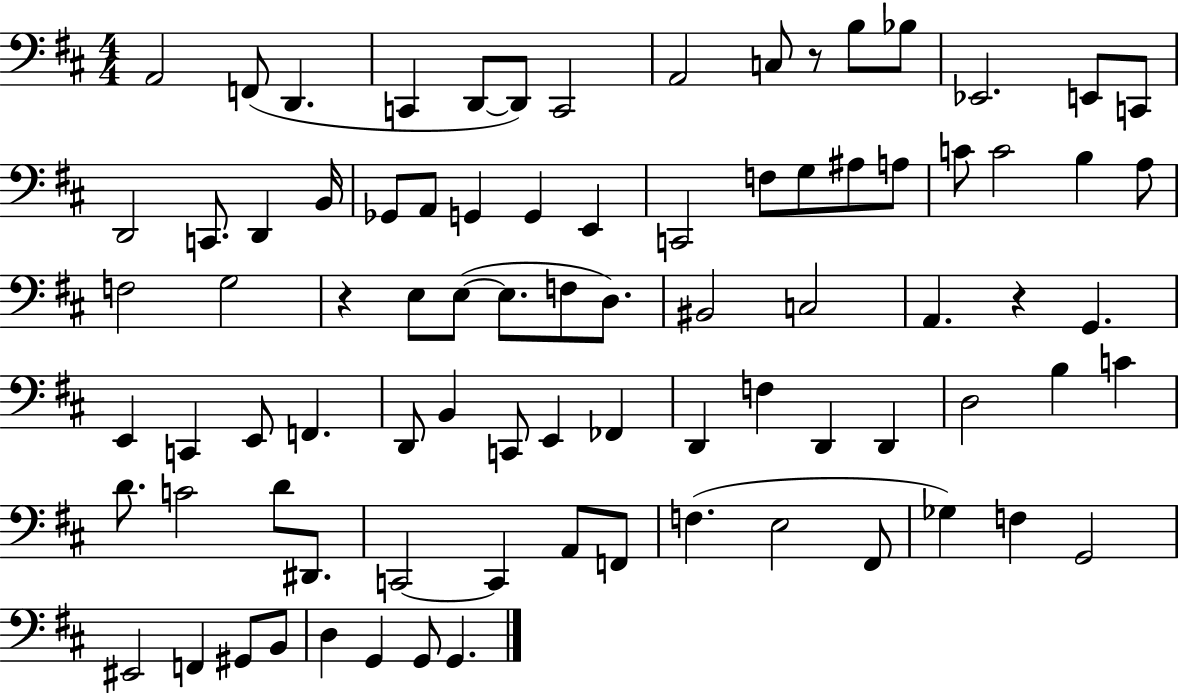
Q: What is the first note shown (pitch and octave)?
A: A2